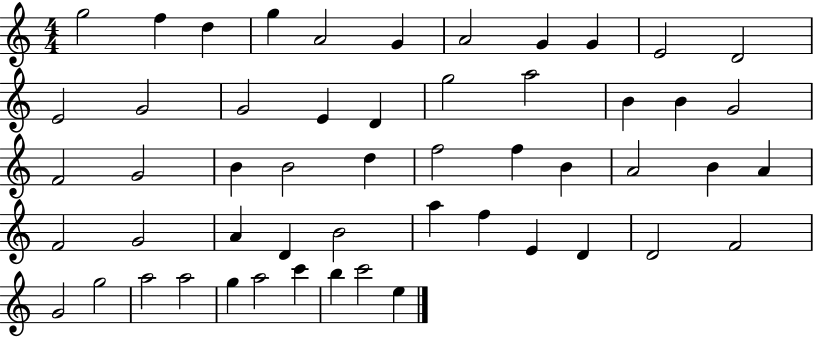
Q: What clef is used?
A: treble